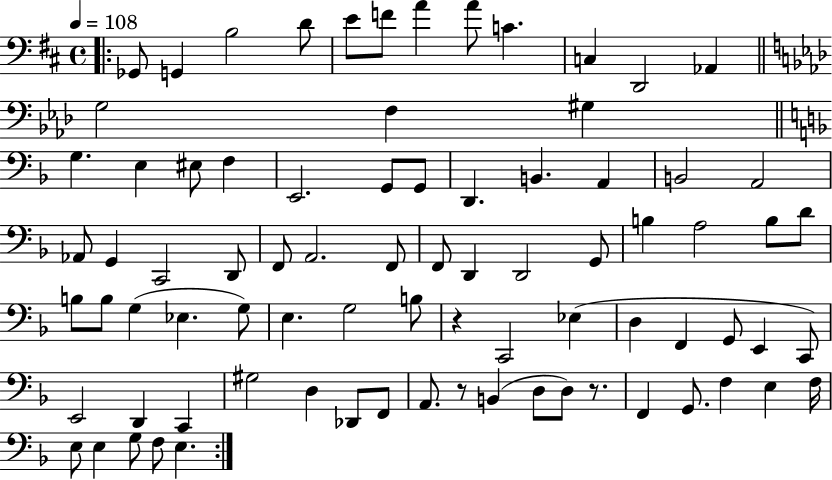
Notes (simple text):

Gb2/e G2/q B3/h D4/e E4/e F4/e A4/q A4/e C4/q. C3/q D2/h Ab2/q G3/h F3/q G#3/q G3/q. E3/q E#3/e F3/q E2/h. G2/e G2/e D2/q. B2/q. A2/q B2/h A2/h Ab2/e G2/q C2/h D2/e F2/e A2/h. F2/e F2/e D2/q D2/h G2/e B3/q A3/h B3/e D4/e B3/e B3/e G3/q Eb3/q. G3/e E3/q. G3/h B3/e R/q C2/h Eb3/q D3/q F2/q G2/e E2/q C2/e E2/h D2/q C2/q G#3/h D3/q Db2/e F2/e A2/e. R/e B2/q D3/e D3/e R/e. F2/q G2/e. F3/q E3/q F3/s E3/e E3/q G3/e F3/e E3/q.